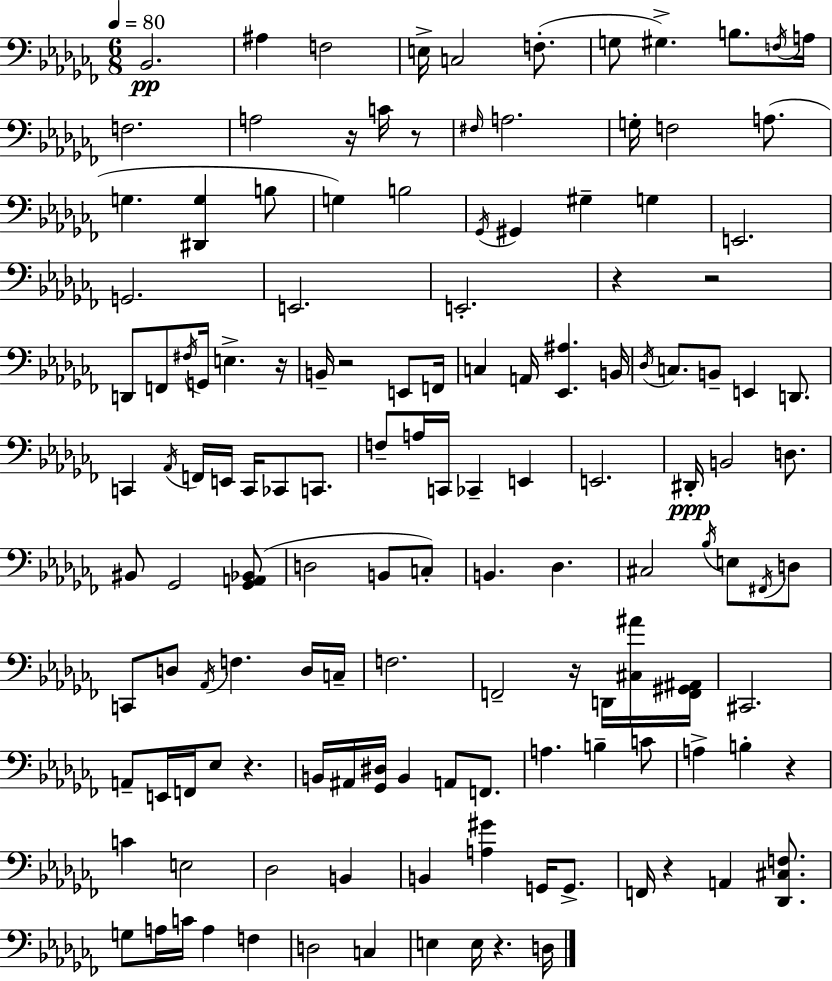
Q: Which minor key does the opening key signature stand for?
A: Ab minor